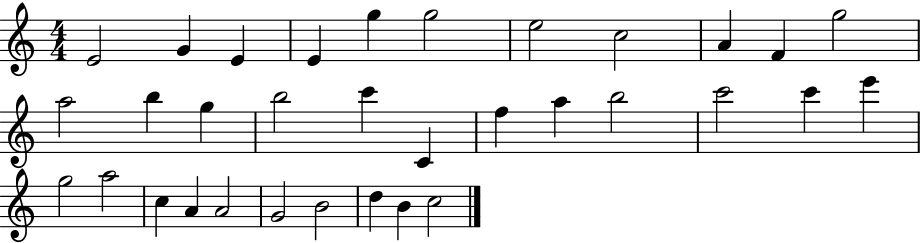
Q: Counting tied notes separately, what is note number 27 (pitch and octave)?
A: A4